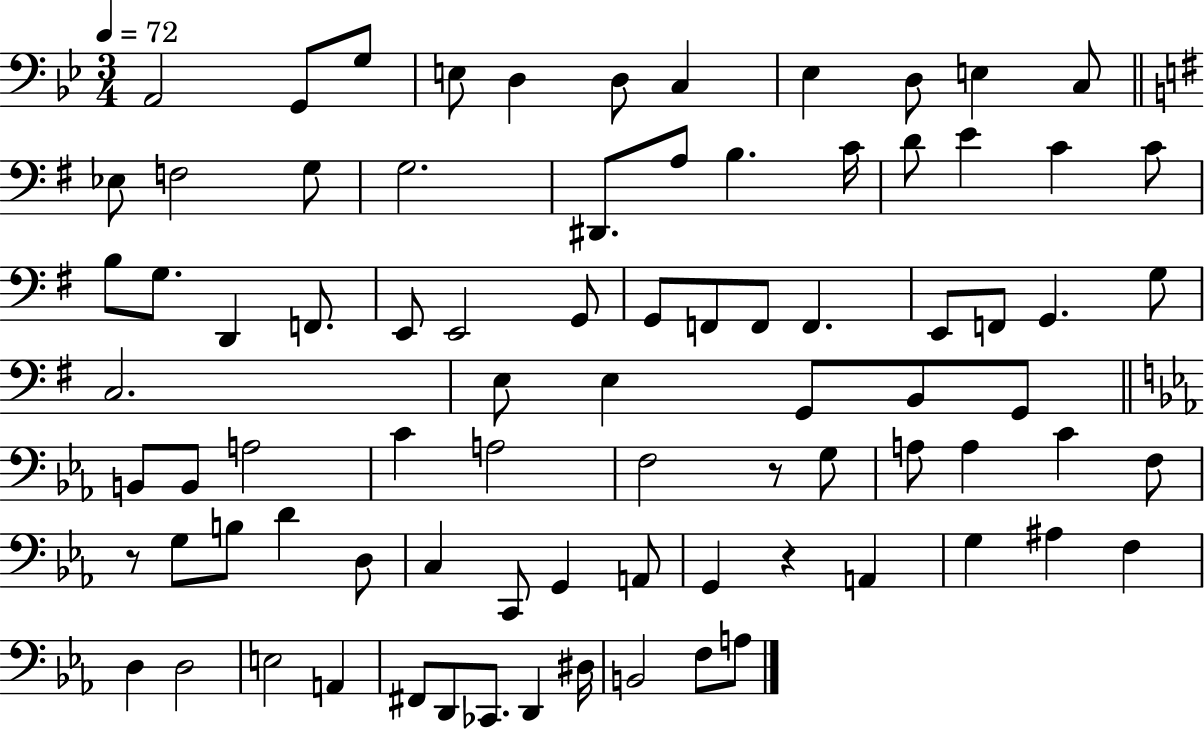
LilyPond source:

{
  \clef bass
  \numericTimeSignature
  \time 3/4
  \key bes \major
  \tempo 4 = 72
  a,2 g,8 g8 | e8 d4 d8 c4 | ees4 d8 e4 c8 | \bar "||" \break \key g \major ees8 f2 g8 | g2. | dis,8. a8 b4. c'16 | d'8 e'4 c'4 c'8 | \break b8 g8. d,4 f,8. | e,8 e,2 g,8 | g,8 f,8 f,8 f,4. | e,8 f,8 g,4. g8 | \break c2. | e8 e4 g,8 b,8 g,8 | \bar "||" \break \key ees \major b,8 b,8 a2 | c'4 a2 | f2 r8 g8 | a8 a4 c'4 f8 | \break r8 g8 b8 d'4 d8 | c4 c,8 g,4 a,8 | g,4 r4 a,4 | g4 ais4 f4 | \break d4 d2 | e2 a,4 | fis,8 d,8 ces,8. d,4 dis16 | b,2 f8 a8 | \break \bar "|."
}